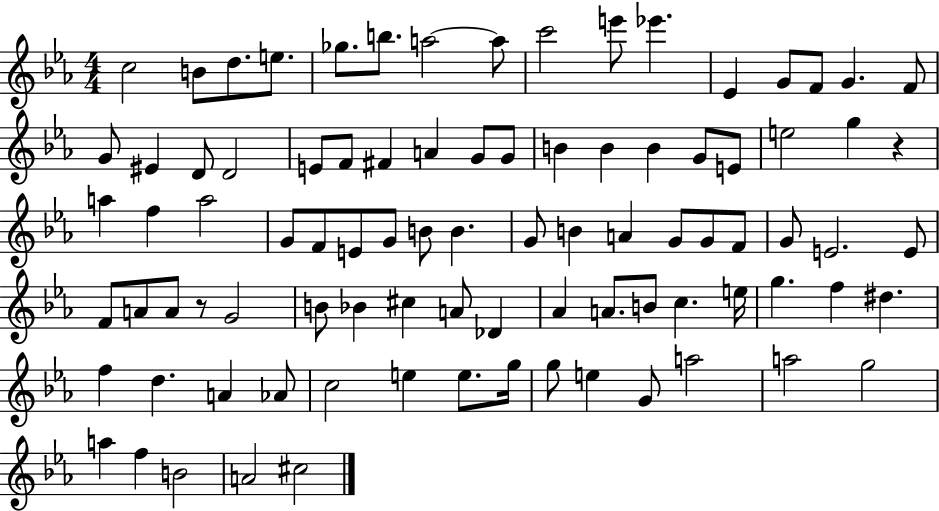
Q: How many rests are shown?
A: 2